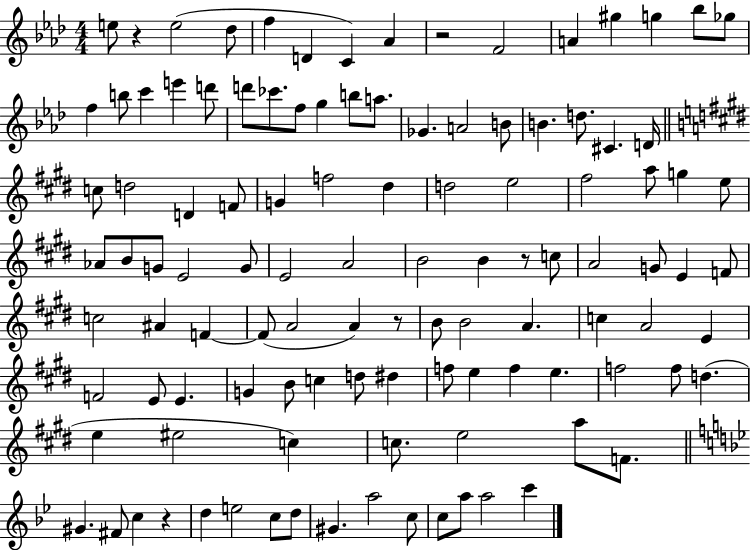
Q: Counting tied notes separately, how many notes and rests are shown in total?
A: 111